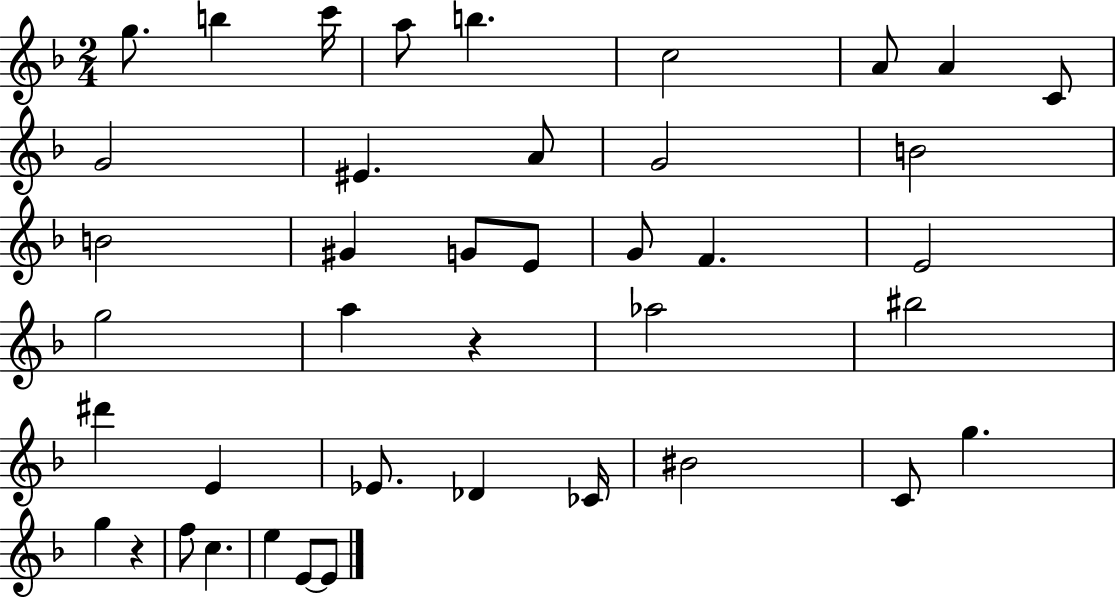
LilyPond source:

{
  \clef treble
  \numericTimeSignature
  \time 2/4
  \key f \major
  g''8. b''4 c'''16 | a''8 b''4. | c''2 | a'8 a'4 c'8 | \break g'2 | eis'4. a'8 | g'2 | b'2 | \break b'2 | gis'4 g'8 e'8 | g'8 f'4. | e'2 | \break g''2 | a''4 r4 | aes''2 | bis''2 | \break dis'''4 e'4 | ees'8. des'4 ces'16 | bis'2 | c'8 g''4. | \break g''4 r4 | f''8 c''4. | e''4 e'8~ e'8 | \bar "|."
}